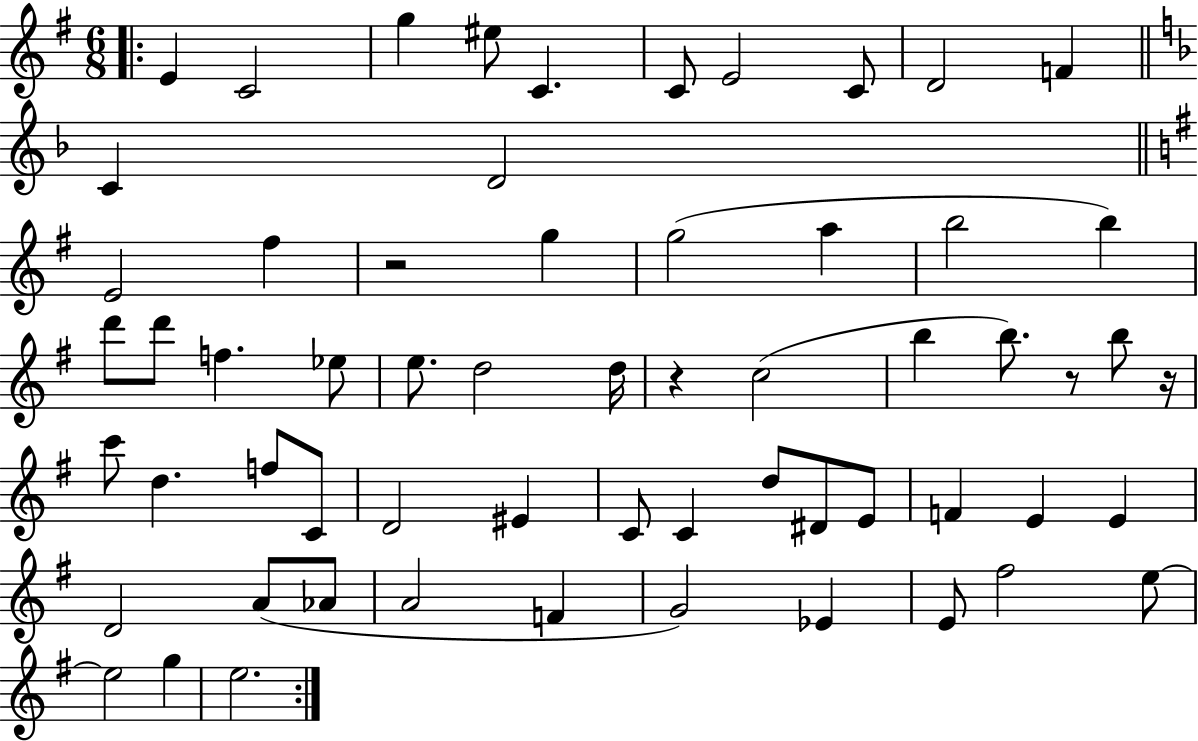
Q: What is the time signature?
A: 6/8